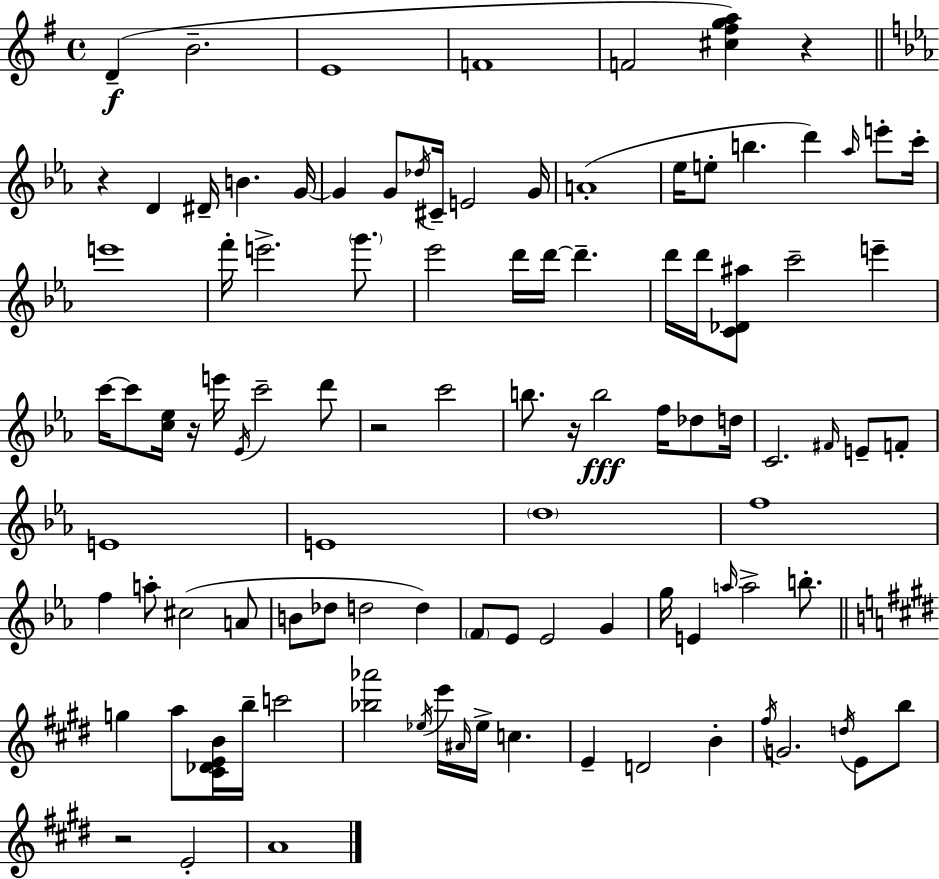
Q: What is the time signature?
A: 4/4